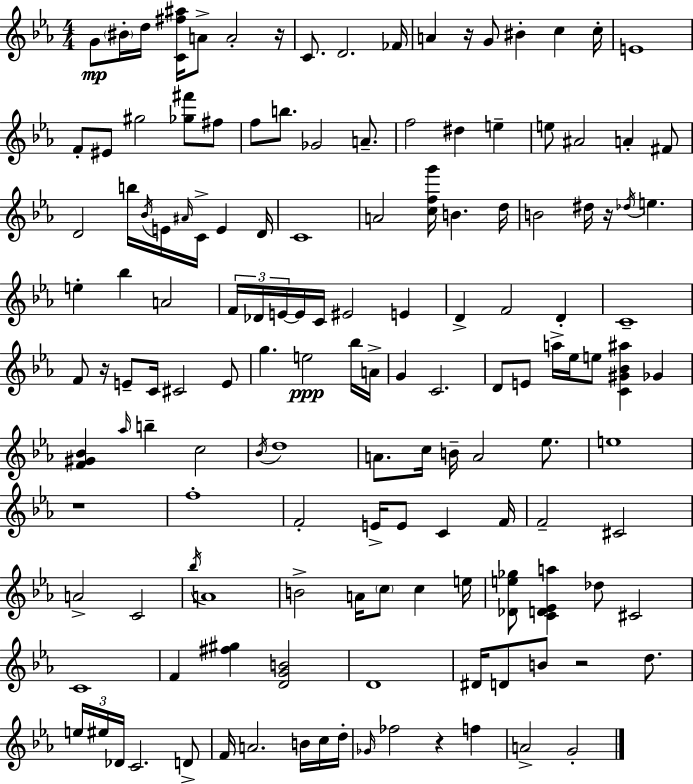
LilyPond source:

{
  \clef treble
  \numericTimeSignature
  \time 4/4
  \key c \minor
  g'8\mp \parenthesize bis'16-. d''16 <c' fis'' ais''>16 a'8-> a'2-. r16 | c'8. d'2. fes'16 | a'4 r16 g'8 bis'4-. c''4 c''16-. | e'1 | \break f'8-. eis'8 gis''2 <ges'' fis'''>8 fis''8 | f''8 b''8. ges'2 a'8.-- | f''2 dis''4 e''4-- | e''8 ais'2 a'4-. fis'8 | \break d'2 b''16 \acciaccatura { bes'16 } e'16 \grace { ais'16 } c'16-> e'4 d'16 | c'1 | a'2 <c'' f'' g'''>16 b'4. d''16 | b'2 dis''16 r16 \acciaccatura { des''16 } e''4. | \break e''4-. bes''4 a'2 | \tuplet 3/2 { f'16 des'16 e'16~ } e'16 c'16 eis'2 e'4 | d'4-> f'2 d'4-. | c'1-- | \break f'8 r16 e'8-- c'16 cis'2 e'8 | g''4. e''2\ppp bes''16 a'16-> | g'4 c'2. | d'8 e'8 a''16-> ees''16 e''8 <c' gis' bes' ais''>4 ges'4 | \break <f' gis' bes'>4 \grace { aes''16 } b''4-- c''2 | \acciaccatura { bes'16 } d''1 | a'8. c''16 b'16-- a'2 ees''8. | e''1 | \break r1 | f''1-. | f'2-. e'16-> e'8 c'4 f'16 | f'2-- cis'2 | \break a'2-> c'2 | \acciaccatura { bes''16 } a'1 | b'2-> a'16 \parenthesize c''8 c''4 e''16 | <des' e'' ges''>8 <c' d' ees' a''>4 des''8 cis'2 | \break c'1 | f'4 <fis'' gis''>4 <d' g' b'>2 | d'1 | dis'16 d'8 b'8 r2 d''8. | \break \tuplet 3/2 { e''16 eis''16 des'16 } c'2. d'8-> | f'16 a'2. b'16 c''16 d''16-. | \grace { ges'16 } fes''2 r4 f''4 | a'2-> g'2-. | \break \bar "|."
}